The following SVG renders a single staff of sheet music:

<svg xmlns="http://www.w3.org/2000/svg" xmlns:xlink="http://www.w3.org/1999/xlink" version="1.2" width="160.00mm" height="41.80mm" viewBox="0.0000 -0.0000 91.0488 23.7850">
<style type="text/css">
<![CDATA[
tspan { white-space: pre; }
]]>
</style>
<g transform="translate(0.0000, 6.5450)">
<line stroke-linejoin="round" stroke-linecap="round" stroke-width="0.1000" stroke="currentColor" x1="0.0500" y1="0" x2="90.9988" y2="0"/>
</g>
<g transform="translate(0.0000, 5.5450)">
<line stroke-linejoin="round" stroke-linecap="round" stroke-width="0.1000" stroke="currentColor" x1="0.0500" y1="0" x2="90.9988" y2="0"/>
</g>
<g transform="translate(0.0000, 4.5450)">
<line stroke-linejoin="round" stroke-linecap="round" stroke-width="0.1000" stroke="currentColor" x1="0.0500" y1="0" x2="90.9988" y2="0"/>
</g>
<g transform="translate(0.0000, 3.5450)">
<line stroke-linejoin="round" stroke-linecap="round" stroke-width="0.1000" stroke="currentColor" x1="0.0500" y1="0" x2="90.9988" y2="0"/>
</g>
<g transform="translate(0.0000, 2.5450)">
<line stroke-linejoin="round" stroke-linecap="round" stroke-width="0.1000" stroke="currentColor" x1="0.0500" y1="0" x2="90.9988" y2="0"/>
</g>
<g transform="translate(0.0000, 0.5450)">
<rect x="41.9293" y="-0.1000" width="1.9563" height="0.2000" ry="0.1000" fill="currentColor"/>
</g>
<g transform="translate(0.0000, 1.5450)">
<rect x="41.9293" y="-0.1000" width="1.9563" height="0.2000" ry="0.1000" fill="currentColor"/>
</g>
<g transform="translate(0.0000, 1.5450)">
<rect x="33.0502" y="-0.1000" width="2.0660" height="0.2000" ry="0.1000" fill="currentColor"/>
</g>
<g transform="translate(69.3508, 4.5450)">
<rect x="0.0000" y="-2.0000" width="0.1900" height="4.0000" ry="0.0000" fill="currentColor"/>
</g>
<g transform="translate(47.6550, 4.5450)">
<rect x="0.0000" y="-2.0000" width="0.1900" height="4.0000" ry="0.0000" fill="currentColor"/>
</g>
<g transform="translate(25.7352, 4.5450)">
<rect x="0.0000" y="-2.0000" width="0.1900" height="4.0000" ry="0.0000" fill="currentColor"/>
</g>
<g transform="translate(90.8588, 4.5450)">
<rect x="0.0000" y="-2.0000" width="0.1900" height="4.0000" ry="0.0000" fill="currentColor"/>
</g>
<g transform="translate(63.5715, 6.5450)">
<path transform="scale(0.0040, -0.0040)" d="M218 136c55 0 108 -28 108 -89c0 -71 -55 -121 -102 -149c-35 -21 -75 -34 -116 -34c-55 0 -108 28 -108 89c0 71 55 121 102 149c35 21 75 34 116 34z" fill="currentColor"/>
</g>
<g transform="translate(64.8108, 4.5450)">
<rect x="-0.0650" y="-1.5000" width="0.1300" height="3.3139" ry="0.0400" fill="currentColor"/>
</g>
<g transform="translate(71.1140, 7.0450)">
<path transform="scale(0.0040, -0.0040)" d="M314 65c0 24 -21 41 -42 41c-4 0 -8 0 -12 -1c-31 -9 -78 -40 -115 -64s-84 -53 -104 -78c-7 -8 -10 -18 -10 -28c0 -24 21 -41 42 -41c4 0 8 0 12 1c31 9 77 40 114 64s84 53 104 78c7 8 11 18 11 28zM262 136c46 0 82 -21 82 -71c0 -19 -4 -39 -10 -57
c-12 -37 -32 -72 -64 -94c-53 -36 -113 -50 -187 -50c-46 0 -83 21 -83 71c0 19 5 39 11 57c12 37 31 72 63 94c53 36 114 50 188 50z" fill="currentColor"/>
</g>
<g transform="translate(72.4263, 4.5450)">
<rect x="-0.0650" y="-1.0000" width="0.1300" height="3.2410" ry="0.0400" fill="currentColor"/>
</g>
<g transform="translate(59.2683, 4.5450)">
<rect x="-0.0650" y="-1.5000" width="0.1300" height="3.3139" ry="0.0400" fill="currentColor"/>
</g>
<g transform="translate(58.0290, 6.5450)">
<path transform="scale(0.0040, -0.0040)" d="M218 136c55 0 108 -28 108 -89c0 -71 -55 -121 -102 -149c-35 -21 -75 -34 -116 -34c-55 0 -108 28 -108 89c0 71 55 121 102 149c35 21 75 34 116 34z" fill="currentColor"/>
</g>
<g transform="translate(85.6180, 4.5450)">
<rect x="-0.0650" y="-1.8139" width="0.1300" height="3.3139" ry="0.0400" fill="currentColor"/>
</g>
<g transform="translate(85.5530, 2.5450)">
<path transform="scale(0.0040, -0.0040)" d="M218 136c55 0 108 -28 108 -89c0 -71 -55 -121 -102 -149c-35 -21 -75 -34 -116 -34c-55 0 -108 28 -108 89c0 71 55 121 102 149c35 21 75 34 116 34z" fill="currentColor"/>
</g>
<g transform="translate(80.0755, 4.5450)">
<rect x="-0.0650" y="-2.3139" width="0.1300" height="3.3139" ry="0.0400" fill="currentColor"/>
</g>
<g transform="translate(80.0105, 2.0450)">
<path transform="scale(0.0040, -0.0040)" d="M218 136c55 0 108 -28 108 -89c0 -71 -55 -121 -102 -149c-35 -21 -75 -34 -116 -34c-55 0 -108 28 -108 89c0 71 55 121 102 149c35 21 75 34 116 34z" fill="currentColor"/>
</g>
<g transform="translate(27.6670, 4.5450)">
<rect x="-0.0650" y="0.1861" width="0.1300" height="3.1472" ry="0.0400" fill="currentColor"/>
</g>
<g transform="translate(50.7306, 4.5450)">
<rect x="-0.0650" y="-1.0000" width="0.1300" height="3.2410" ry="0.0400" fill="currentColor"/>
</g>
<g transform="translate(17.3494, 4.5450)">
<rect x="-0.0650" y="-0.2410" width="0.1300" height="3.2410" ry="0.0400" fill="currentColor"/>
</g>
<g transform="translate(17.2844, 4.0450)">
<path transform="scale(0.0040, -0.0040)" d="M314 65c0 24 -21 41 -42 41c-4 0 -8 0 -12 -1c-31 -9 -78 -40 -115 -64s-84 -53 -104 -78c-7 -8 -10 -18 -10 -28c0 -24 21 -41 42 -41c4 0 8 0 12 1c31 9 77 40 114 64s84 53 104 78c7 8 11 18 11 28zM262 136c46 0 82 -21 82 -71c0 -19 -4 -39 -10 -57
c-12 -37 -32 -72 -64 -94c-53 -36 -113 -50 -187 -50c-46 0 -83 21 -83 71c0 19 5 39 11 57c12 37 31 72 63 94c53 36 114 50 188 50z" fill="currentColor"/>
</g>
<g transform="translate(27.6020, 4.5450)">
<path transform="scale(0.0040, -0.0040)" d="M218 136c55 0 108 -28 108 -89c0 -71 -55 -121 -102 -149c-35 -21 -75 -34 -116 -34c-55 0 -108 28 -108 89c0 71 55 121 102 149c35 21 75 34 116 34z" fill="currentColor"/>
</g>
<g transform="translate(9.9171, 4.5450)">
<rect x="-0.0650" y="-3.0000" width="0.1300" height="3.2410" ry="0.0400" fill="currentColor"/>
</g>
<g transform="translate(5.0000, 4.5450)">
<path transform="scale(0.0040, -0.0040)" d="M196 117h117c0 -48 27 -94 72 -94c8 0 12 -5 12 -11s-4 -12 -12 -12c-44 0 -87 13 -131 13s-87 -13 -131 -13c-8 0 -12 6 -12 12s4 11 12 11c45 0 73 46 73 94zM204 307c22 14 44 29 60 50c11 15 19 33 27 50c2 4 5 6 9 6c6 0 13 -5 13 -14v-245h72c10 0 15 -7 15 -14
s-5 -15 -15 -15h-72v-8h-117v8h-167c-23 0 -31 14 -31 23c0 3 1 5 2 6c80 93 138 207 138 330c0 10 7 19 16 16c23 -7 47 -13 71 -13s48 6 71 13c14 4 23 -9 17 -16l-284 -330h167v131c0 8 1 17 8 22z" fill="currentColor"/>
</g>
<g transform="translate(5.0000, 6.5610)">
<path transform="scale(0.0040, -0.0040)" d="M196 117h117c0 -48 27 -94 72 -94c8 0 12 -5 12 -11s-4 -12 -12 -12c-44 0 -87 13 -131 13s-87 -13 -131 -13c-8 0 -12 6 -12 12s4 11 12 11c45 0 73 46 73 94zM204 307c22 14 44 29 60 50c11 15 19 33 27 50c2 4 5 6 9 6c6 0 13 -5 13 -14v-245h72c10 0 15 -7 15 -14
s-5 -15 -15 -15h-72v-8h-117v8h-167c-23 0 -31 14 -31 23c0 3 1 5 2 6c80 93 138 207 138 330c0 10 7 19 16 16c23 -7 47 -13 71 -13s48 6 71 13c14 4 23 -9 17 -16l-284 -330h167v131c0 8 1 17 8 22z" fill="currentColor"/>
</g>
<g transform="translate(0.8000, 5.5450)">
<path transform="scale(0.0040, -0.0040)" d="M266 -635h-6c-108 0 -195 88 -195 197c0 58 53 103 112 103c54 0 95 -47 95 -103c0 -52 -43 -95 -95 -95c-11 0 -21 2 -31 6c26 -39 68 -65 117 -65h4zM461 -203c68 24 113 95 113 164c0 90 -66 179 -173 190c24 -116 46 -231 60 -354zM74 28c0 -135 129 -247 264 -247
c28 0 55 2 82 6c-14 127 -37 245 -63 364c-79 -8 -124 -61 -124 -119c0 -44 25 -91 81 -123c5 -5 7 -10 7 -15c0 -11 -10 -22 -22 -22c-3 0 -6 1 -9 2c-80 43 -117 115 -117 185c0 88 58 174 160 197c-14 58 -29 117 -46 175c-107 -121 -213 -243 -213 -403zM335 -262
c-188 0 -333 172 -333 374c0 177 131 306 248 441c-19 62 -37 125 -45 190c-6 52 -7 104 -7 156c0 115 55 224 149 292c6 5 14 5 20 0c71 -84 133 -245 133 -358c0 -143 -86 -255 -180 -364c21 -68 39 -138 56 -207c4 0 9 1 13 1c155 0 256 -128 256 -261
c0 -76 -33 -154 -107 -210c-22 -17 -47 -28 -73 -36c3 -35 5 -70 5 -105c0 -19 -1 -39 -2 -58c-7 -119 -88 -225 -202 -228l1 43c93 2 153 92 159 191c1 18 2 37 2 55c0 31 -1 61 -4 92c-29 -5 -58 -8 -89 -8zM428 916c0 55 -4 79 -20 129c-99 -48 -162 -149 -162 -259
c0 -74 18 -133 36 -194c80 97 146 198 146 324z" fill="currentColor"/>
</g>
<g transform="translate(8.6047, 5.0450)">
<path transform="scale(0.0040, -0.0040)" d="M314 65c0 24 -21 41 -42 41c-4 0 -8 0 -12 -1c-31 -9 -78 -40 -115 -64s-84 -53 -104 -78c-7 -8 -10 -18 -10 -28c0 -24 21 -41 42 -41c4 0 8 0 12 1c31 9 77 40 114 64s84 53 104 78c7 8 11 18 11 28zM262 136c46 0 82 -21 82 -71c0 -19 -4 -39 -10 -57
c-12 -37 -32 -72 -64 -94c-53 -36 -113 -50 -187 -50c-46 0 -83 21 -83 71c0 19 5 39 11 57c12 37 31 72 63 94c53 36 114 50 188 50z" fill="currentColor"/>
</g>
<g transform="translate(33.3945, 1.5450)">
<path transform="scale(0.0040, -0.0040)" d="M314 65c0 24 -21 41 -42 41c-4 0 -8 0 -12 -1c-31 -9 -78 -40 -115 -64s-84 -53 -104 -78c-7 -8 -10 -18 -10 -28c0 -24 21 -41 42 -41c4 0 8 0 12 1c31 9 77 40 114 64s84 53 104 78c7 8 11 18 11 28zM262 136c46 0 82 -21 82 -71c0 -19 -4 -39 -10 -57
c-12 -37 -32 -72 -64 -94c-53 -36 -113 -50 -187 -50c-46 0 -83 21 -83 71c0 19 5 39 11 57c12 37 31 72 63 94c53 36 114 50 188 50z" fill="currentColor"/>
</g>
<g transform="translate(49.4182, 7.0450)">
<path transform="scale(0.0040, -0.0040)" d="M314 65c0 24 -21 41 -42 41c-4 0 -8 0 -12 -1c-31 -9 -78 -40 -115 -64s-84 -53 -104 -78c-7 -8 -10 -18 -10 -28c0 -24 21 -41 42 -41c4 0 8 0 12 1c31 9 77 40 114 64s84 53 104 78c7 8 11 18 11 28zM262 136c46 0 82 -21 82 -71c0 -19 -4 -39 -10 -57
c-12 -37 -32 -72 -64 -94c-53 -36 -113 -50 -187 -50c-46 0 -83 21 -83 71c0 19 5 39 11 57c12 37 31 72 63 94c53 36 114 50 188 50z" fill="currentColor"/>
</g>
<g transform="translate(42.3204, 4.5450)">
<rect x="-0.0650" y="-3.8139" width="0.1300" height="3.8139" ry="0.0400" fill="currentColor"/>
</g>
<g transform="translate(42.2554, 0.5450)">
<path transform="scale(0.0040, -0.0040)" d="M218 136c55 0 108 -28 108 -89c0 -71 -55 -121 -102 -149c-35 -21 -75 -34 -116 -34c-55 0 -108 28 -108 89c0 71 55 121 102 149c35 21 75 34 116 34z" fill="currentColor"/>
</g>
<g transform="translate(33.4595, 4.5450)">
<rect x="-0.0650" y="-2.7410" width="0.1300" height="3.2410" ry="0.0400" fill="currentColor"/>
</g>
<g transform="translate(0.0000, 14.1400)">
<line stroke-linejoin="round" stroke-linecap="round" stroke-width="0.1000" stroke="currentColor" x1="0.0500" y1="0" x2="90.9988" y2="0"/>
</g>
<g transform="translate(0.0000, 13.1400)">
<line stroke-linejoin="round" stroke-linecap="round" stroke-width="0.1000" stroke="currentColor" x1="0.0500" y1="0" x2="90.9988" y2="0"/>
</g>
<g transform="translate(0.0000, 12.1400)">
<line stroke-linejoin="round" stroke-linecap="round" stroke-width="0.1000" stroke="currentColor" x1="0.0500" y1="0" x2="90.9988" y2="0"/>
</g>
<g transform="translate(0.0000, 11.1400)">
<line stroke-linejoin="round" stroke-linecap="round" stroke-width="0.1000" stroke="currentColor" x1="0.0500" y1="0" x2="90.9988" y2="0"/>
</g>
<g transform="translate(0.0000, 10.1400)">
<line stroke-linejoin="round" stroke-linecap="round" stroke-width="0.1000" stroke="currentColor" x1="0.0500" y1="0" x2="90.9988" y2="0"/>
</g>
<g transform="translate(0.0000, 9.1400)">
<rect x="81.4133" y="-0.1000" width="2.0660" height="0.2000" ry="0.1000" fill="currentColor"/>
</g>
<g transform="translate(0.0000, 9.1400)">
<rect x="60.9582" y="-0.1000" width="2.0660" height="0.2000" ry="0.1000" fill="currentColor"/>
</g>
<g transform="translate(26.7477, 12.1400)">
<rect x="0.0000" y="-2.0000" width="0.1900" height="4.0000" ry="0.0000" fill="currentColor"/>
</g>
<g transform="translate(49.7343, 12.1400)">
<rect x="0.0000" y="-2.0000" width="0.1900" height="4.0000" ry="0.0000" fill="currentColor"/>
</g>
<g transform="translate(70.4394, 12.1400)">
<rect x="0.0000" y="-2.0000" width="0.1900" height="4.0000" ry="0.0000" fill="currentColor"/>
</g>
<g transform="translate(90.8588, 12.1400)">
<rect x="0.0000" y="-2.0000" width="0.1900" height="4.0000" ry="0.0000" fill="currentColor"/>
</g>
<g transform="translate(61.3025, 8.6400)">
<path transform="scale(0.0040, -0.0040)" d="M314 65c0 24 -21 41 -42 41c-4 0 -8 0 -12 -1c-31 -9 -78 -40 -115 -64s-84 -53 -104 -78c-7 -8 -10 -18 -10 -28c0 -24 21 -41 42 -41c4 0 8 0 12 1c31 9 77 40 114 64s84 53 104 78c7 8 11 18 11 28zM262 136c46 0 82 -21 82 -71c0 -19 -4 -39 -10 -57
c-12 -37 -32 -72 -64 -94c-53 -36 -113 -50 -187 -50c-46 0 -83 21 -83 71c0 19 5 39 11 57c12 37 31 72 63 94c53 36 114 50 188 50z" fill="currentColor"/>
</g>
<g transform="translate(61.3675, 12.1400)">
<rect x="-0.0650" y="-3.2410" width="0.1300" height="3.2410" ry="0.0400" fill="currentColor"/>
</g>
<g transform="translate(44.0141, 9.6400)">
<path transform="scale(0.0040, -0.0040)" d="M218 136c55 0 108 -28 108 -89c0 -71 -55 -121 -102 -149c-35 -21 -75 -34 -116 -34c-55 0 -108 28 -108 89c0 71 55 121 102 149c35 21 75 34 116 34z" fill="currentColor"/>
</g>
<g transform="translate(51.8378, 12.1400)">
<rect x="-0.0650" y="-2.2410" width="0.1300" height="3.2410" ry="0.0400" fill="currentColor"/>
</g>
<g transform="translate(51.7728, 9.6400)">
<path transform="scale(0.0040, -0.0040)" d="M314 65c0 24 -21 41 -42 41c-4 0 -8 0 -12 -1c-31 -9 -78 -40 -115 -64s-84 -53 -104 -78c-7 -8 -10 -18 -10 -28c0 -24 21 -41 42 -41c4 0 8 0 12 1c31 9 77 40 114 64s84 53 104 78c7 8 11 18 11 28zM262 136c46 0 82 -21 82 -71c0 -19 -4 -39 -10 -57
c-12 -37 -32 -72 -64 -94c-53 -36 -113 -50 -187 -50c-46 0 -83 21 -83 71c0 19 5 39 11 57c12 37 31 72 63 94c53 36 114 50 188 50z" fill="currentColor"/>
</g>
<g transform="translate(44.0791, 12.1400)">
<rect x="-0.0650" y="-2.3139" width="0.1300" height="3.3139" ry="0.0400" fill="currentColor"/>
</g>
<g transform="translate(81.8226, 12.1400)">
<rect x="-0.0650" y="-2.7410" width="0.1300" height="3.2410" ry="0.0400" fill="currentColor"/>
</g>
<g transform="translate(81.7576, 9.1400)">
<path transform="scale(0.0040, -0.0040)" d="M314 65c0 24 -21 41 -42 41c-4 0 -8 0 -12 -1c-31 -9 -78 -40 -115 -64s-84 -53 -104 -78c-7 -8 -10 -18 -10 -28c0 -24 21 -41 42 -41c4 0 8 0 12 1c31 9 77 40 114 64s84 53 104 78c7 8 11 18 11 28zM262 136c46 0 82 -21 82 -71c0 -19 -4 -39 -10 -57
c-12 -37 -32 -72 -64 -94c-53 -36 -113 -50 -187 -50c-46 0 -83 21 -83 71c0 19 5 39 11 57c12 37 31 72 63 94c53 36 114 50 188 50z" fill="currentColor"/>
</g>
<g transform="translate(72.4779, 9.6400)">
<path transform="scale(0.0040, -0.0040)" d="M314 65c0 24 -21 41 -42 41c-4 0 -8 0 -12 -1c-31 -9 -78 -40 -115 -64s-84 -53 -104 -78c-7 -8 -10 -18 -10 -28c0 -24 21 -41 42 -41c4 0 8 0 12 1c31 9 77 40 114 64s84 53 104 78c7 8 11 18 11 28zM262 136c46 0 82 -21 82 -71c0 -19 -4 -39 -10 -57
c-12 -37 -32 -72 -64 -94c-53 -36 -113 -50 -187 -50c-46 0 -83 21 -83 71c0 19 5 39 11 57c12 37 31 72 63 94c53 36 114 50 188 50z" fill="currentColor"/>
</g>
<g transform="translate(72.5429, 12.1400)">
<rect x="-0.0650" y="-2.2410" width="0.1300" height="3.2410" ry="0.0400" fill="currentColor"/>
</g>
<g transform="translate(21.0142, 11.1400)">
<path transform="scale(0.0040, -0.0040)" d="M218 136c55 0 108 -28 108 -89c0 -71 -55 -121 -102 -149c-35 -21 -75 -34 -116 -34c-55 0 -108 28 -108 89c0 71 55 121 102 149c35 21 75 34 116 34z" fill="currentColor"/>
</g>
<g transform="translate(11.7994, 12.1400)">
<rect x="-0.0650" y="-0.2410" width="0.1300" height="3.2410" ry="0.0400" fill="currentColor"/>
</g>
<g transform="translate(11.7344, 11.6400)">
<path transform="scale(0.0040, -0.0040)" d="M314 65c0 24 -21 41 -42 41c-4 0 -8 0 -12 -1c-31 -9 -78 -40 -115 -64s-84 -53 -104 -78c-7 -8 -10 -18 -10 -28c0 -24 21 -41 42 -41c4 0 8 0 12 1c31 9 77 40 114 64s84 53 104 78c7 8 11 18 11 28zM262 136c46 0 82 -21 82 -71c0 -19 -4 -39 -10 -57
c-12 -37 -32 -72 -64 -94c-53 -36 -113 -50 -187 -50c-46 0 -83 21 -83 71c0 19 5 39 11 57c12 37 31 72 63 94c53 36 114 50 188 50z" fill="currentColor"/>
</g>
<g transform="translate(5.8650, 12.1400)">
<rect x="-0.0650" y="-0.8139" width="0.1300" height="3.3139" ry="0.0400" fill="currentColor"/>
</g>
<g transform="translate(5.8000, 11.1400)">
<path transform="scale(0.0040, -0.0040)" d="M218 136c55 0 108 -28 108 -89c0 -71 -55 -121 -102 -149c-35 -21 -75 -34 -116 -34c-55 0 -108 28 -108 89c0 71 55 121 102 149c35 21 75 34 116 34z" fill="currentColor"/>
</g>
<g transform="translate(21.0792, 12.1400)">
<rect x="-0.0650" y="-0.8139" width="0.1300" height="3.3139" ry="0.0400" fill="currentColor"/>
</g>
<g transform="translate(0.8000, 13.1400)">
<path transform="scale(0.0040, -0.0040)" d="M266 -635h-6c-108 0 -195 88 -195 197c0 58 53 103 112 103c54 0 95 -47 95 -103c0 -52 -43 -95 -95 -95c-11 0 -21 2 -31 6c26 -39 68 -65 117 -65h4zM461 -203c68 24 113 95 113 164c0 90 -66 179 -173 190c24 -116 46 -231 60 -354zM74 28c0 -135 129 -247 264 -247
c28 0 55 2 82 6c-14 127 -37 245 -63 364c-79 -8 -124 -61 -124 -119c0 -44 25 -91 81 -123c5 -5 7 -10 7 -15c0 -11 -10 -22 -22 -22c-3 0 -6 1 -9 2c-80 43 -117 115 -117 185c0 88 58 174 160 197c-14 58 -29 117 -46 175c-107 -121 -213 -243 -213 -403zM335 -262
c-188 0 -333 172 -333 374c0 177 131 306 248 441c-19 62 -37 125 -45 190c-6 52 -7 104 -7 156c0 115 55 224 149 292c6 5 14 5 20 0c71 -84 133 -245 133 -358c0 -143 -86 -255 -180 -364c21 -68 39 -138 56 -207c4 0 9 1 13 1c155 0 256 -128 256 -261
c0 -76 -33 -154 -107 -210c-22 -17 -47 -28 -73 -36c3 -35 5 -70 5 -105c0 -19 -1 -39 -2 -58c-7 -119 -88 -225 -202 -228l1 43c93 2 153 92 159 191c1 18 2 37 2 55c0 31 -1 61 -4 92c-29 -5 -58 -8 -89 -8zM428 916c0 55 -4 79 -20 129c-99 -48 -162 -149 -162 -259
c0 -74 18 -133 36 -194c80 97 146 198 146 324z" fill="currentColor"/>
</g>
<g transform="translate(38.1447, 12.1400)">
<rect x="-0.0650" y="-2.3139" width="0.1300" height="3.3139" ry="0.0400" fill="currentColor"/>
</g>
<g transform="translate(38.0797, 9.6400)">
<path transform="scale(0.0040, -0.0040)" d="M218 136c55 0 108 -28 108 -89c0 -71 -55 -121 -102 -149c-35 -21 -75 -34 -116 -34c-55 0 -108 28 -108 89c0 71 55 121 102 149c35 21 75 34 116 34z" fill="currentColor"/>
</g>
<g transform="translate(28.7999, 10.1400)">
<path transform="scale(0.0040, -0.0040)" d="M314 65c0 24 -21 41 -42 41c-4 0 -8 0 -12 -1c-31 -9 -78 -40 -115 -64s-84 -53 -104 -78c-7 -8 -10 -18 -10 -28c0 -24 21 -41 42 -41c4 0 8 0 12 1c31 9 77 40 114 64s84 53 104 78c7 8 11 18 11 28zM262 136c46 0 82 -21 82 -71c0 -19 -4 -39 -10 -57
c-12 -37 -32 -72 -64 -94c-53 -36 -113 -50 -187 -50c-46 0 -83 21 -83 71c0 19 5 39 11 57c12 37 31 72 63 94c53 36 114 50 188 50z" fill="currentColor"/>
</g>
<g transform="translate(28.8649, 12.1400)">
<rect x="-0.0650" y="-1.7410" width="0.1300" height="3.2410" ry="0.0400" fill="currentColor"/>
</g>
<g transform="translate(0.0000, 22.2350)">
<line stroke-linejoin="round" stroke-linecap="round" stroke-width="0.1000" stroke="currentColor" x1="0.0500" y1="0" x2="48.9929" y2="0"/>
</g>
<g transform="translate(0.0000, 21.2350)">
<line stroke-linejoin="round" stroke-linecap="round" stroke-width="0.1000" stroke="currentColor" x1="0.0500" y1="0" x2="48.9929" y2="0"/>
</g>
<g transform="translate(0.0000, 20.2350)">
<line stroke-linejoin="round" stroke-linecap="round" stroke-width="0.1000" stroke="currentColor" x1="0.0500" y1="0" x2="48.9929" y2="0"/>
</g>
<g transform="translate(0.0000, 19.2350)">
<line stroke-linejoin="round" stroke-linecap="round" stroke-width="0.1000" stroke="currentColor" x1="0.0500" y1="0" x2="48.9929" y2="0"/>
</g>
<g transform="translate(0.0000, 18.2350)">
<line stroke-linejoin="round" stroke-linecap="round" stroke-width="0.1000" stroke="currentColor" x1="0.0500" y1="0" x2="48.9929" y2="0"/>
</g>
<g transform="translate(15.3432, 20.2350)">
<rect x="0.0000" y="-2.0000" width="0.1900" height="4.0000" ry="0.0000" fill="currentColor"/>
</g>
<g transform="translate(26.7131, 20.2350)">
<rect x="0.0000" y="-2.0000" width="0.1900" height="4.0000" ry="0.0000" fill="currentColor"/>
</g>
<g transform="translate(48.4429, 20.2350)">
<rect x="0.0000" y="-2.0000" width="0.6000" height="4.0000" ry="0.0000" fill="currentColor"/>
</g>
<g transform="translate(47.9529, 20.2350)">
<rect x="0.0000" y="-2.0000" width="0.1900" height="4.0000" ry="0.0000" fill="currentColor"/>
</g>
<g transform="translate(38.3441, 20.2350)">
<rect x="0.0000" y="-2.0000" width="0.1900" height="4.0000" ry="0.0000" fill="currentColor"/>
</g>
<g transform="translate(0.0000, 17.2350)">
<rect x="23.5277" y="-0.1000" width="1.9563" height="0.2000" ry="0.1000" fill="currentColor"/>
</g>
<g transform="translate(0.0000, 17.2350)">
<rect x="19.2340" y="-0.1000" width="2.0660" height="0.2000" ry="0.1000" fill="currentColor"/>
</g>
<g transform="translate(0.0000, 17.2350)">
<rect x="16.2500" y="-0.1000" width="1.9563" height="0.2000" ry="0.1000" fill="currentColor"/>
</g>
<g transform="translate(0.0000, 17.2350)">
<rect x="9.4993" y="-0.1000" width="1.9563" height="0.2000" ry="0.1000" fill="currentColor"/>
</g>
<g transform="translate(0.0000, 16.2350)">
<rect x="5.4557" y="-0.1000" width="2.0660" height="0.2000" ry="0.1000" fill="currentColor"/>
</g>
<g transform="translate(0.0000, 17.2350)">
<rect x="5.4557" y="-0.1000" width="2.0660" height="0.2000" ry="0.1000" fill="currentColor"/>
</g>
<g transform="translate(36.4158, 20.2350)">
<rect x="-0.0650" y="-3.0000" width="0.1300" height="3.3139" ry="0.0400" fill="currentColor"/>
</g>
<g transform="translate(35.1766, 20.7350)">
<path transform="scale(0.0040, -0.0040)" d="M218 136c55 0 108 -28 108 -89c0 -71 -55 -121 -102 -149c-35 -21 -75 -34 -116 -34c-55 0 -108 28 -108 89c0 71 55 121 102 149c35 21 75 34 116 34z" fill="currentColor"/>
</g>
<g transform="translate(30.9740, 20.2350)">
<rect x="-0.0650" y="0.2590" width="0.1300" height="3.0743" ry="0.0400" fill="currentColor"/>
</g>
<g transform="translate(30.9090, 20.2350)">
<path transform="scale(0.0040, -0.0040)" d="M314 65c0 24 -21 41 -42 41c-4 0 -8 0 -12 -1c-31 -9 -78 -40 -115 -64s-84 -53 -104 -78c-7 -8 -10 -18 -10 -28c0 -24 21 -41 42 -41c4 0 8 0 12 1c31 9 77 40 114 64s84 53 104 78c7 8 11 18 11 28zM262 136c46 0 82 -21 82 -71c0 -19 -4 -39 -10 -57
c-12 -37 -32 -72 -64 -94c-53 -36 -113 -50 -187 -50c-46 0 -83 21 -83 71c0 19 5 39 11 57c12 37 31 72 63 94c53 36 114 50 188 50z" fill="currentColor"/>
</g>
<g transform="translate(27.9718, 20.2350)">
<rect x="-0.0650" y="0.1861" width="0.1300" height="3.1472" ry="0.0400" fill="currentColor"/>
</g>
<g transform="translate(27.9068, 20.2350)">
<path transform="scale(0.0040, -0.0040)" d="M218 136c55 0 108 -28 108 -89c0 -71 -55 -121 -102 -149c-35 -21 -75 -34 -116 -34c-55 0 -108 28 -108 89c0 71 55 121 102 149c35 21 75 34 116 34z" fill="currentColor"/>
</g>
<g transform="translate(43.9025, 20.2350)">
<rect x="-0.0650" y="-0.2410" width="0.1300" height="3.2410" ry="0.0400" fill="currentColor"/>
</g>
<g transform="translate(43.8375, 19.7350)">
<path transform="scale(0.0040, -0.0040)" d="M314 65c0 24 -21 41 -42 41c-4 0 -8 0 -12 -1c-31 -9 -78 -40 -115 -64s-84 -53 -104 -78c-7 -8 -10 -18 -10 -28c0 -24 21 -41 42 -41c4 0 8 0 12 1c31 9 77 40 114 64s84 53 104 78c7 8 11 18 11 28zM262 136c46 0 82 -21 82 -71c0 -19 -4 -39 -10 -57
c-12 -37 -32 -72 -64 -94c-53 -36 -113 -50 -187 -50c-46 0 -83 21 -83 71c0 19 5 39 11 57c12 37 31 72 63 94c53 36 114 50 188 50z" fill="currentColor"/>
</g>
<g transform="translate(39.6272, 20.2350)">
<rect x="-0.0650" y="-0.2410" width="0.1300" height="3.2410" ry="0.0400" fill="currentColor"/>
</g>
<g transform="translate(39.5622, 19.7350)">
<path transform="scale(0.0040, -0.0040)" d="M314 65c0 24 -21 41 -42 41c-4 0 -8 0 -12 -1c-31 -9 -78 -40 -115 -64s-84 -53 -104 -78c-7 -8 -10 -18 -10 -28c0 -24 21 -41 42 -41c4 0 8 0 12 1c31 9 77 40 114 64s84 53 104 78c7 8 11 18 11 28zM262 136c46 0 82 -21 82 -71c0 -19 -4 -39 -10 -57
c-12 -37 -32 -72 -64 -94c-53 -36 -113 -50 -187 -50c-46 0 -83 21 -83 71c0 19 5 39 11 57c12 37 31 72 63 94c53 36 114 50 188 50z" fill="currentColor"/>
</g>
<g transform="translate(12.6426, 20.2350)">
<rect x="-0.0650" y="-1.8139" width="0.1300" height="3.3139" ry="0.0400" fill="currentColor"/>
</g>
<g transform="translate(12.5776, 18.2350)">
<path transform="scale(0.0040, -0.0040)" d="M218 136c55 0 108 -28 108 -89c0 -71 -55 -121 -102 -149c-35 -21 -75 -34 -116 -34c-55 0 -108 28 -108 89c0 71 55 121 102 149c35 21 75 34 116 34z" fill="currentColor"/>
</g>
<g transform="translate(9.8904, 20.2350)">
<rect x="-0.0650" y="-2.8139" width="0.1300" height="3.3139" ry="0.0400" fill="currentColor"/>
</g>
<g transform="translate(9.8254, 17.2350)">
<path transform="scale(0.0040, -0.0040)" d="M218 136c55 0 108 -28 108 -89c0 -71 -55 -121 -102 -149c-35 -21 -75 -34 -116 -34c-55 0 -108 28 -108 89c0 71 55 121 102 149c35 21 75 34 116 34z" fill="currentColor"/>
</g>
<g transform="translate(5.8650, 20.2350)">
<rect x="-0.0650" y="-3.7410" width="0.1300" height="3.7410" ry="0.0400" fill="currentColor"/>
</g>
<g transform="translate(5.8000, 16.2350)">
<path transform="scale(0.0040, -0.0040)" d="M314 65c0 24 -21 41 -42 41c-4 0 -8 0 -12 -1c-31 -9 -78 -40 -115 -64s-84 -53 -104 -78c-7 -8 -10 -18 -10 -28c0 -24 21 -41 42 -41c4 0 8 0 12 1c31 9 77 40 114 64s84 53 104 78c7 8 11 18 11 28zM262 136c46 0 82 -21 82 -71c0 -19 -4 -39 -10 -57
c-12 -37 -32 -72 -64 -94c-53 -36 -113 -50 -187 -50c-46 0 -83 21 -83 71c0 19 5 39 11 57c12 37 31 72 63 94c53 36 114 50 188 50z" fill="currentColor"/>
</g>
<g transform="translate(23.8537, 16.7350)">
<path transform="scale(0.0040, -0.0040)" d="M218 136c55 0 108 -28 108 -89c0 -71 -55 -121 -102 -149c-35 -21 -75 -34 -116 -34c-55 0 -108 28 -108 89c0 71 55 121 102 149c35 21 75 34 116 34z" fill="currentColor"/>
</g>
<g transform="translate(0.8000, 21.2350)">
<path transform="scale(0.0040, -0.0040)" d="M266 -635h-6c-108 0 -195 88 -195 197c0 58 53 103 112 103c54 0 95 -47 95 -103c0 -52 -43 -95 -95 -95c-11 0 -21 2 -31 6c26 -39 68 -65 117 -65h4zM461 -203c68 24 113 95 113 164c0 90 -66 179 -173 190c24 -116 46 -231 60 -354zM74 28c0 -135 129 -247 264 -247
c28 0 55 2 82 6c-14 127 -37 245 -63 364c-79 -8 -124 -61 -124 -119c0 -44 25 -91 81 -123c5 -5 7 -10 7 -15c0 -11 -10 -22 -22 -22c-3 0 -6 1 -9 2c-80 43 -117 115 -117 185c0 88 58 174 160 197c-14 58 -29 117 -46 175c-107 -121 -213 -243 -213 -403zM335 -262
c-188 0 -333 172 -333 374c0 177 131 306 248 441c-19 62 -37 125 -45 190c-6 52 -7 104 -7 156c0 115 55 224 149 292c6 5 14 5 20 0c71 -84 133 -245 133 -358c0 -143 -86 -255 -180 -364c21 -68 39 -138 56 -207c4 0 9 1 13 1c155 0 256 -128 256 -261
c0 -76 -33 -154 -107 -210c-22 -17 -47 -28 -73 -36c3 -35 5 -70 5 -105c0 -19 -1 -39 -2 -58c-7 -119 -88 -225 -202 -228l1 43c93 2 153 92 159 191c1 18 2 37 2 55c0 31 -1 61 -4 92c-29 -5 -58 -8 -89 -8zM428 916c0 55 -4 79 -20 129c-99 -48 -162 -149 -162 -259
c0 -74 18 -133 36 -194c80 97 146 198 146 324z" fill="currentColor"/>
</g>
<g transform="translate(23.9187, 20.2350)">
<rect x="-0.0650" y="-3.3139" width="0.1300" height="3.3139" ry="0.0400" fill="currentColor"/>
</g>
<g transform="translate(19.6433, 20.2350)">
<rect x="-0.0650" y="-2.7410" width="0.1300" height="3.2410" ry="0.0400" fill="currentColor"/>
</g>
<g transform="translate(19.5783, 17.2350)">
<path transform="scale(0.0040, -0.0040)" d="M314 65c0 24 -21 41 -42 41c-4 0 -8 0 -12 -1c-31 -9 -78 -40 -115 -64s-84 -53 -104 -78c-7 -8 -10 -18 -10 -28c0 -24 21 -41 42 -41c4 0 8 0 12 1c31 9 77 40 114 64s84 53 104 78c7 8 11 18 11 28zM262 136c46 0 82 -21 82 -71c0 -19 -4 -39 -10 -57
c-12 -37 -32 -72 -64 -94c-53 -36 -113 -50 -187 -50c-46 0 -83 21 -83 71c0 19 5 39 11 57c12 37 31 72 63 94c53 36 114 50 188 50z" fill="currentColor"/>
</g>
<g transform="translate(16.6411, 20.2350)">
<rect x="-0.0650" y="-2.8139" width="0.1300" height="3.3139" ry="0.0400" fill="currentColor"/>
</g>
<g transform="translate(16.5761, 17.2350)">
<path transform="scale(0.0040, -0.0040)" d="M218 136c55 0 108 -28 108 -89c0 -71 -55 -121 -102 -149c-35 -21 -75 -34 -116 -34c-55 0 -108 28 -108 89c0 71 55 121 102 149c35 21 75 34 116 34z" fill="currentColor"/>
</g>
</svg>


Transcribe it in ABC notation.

X:1
T:
M:4/4
L:1/8
K:C
A4 c4 | B2 a4 c'2 | D4 E2 E2 | D4 g2 f2 |
d2 c4 d2 | f4 g2 g2 | g4 b4 | g4 a4 |
c'4 a2 f2 | a2 a4 b2 | B2 B4 A2 | c4 c4 |]